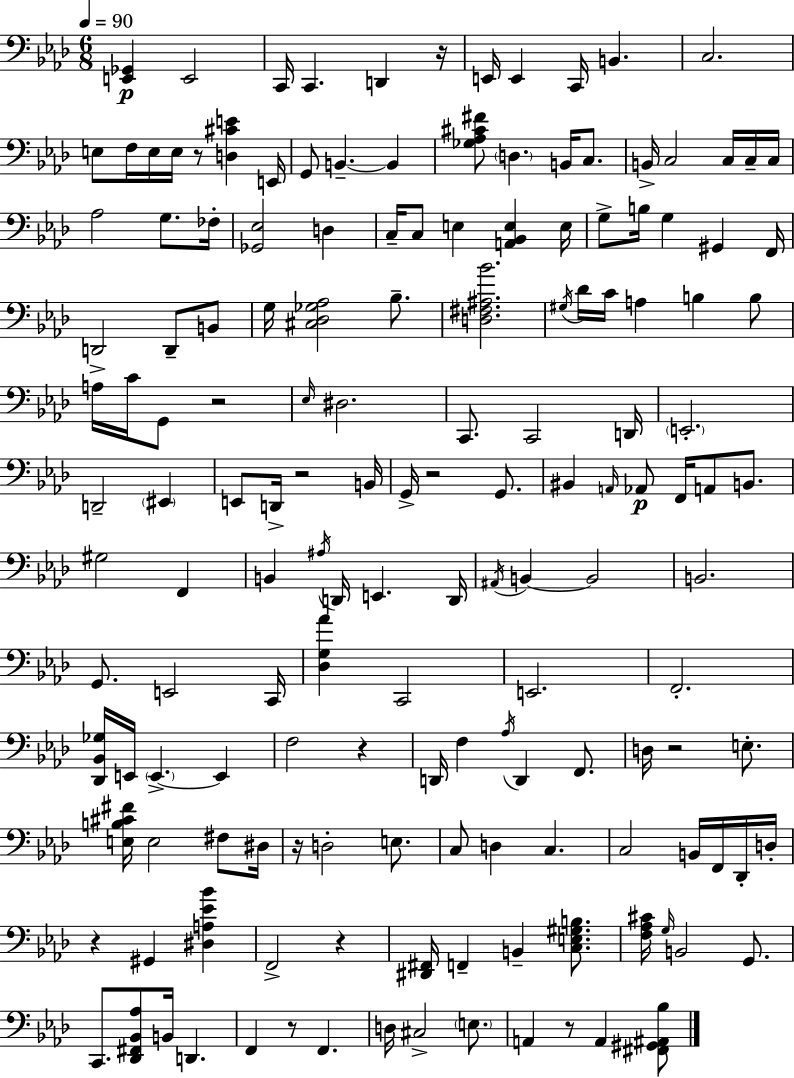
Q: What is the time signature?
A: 6/8